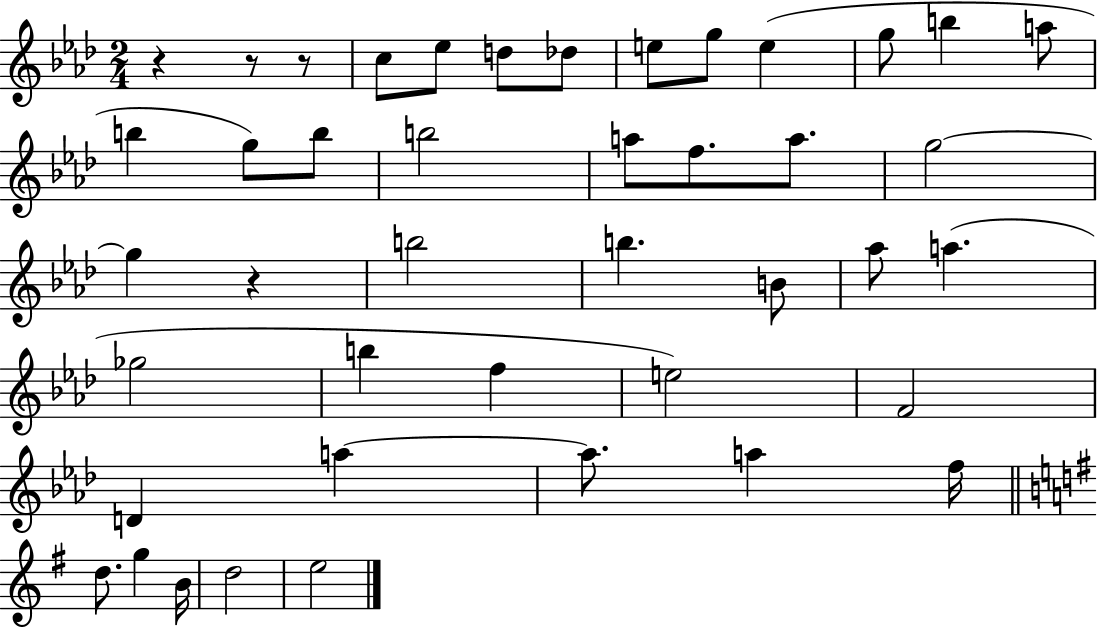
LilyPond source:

{
  \clef treble
  \numericTimeSignature
  \time 2/4
  \key aes \major
  r4 r8 r8 | c''8 ees''8 d''8 des''8 | e''8 g''8 e''4( | g''8 b''4 a''8 | \break b''4 g''8) b''8 | b''2 | a''8 f''8. a''8. | g''2~ | \break g''4 r4 | b''2 | b''4. b'8 | aes''8 a''4.( | \break ges''2 | b''4 f''4 | e''2) | f'2 | \break d'4 a''4~ | a''8. a''4 f''16 | \bar "||" \break \key e \minor d''8. g''4 b'16 | d''2 | e''2 | \bar "|."
}